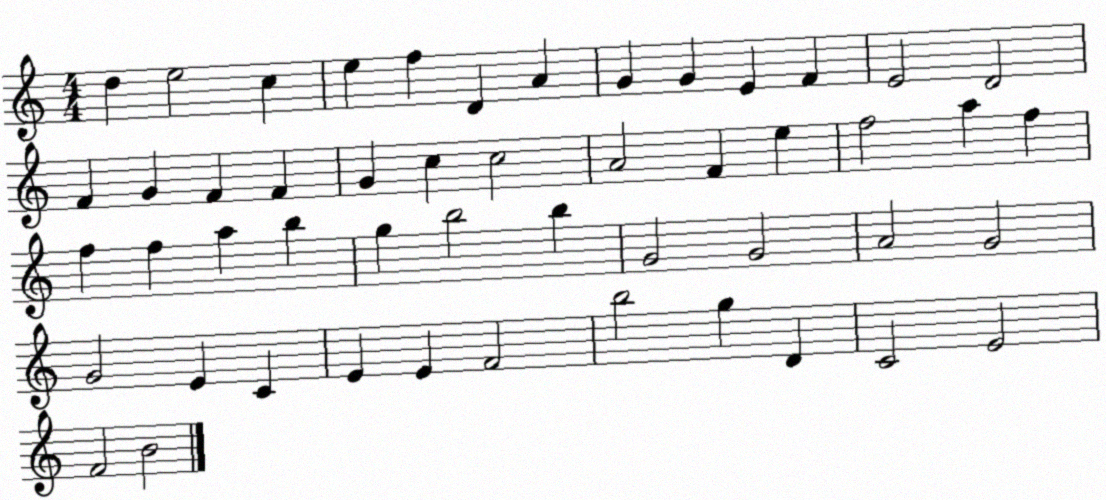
X:1
T:
M:4/4
L:1/8
K:C
d2 e4 c2 | e2 f2 D2 A2 | G2 G2 E2 F2 | E4 D4 |
F2 G2 F2 F2 | G2 c2 c4 | A4 F2 e2 | f4 a2 f2 |
f2 f2 a2 b2 | g2 b4 b2 | G4 G4 | A4 G4 |
G4 E2 C2 | E2 E2 F4 | b4 g2 D2 | C4 E4 |
F4 B4 |]